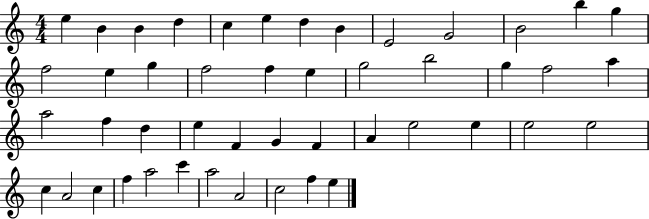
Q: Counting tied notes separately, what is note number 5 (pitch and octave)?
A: C5